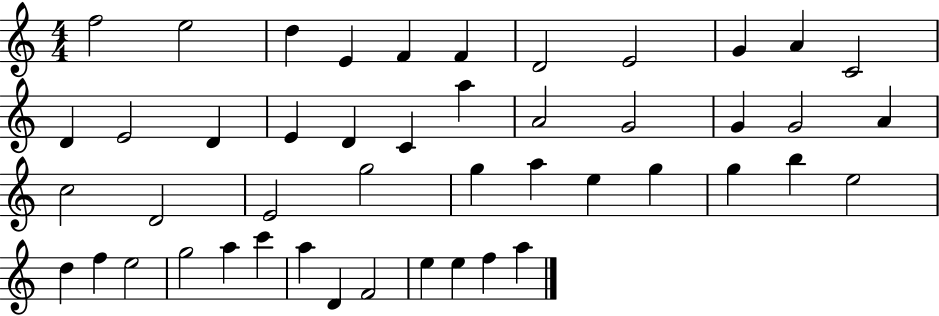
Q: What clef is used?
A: treble